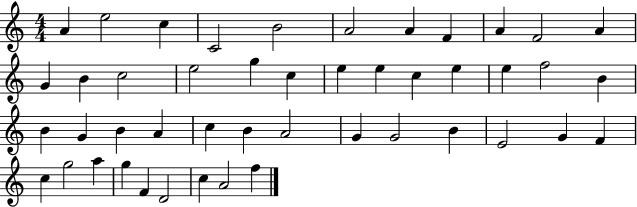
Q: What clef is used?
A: treble